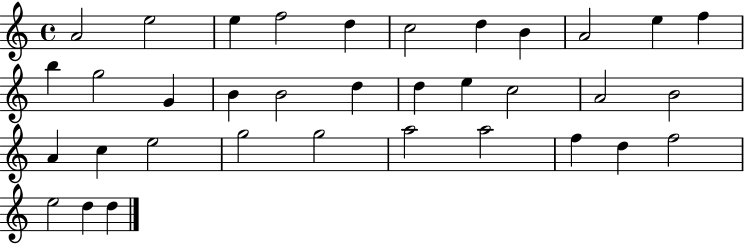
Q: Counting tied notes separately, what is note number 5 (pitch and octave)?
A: D5